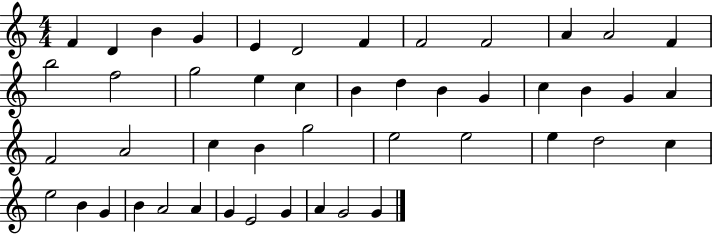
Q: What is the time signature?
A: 4/4